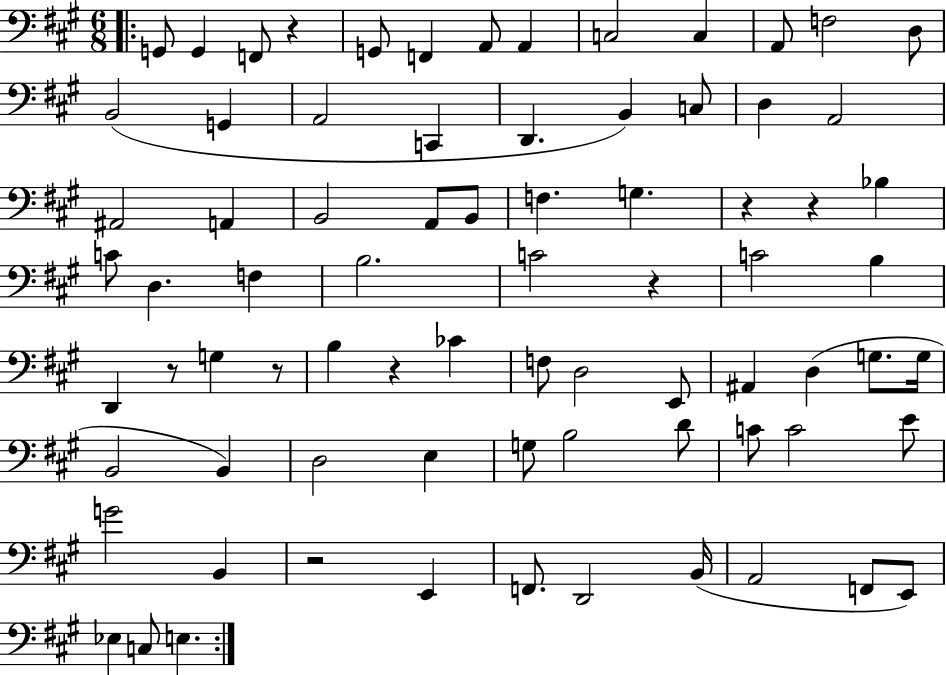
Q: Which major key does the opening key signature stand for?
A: A major